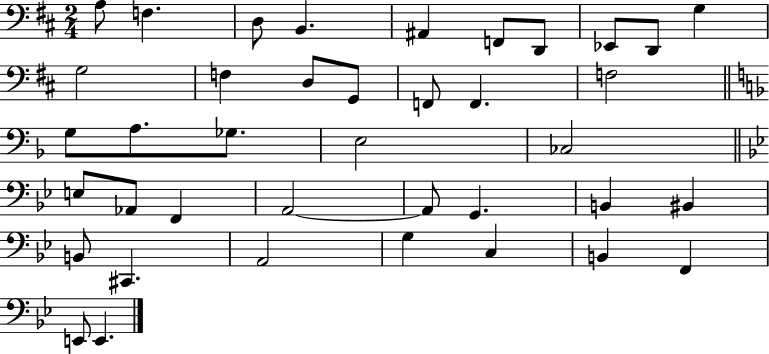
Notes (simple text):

A3/e F3/q. D3/e B2/q. A#2/q F2/e D2/e Eb2/e D2/e G3/q G3/h F3/q D3/e G2/e F2/e F2/q. F3/h G3/e A3/e. Gb3/e. E3/h Cb3/h E3/e Ab2/e F2/q A2/h A2/e G2/q. B2/q B#2/q B2/e C#2/q. A2/h G3/q C3/q B2/q F2/q E2/e E2/q.